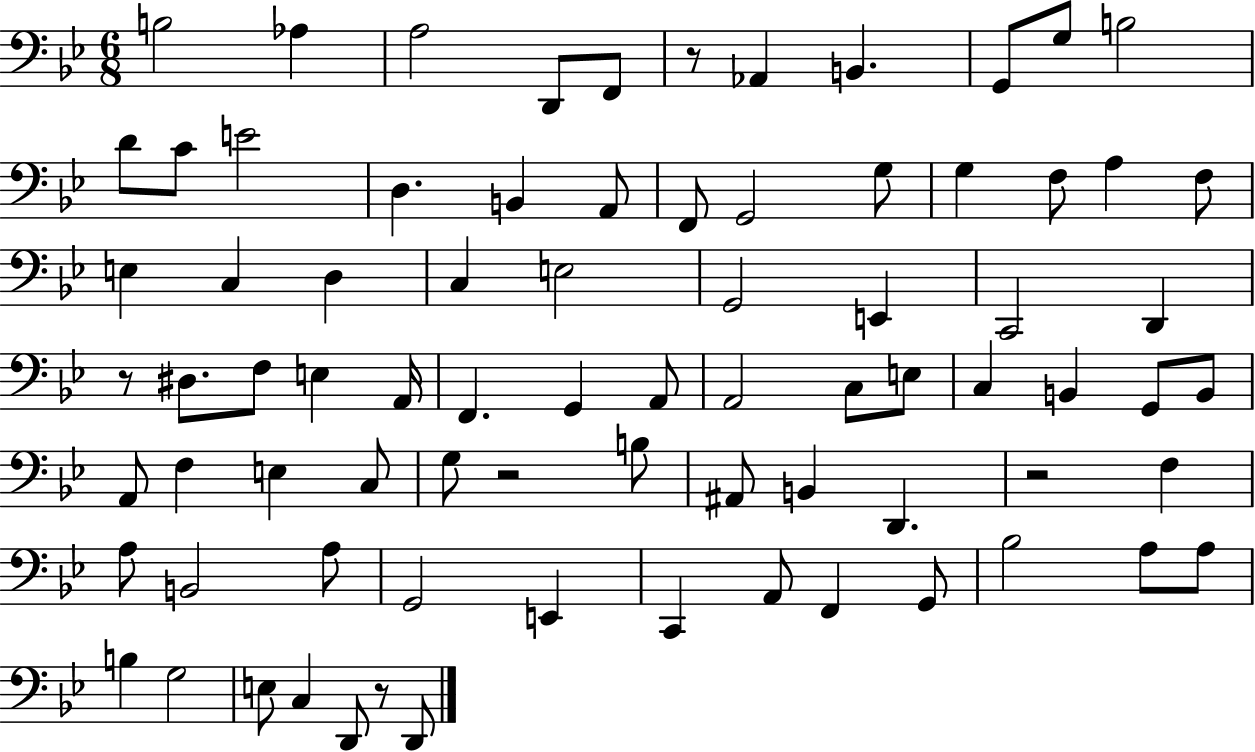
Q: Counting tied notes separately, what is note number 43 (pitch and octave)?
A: C3